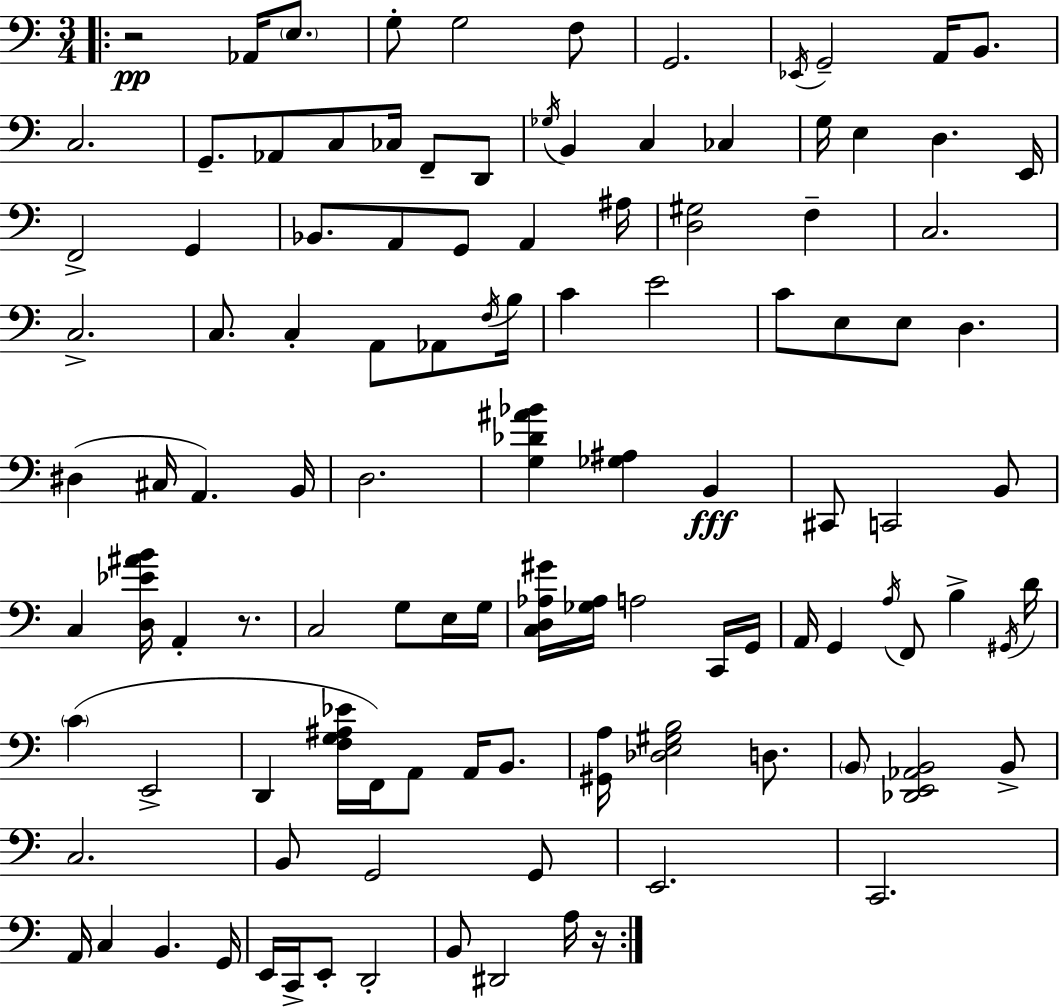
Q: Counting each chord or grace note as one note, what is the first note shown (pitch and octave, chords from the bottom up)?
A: Ab2